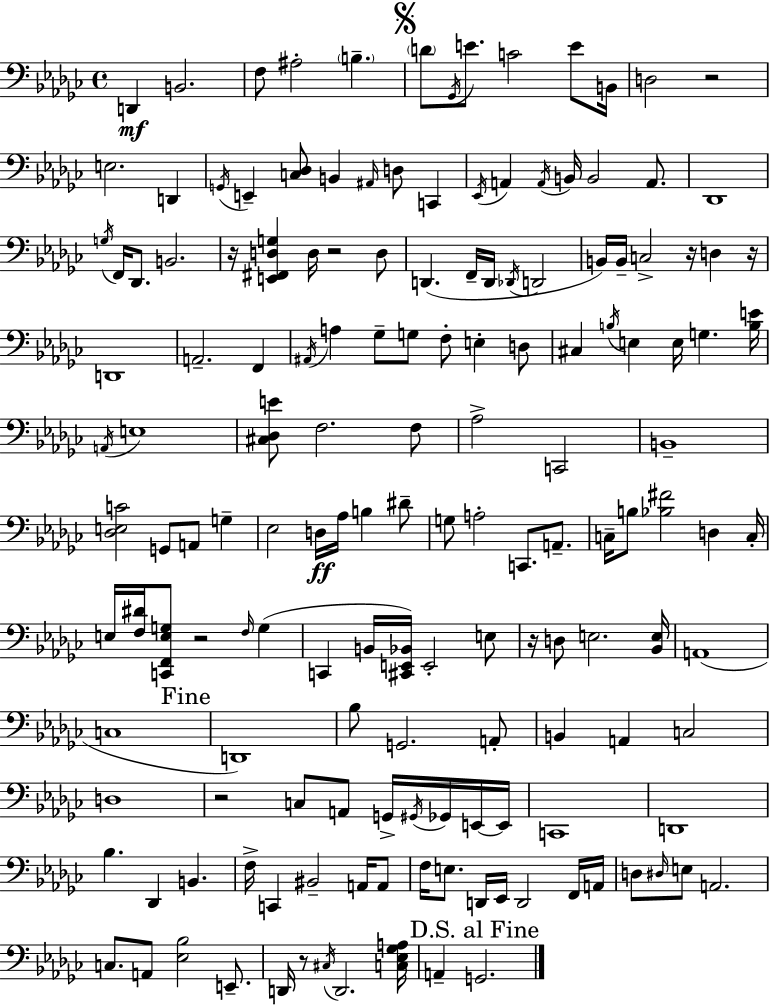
X:1
T:
M:C
L:1/8
K:Ebm clef=bass
!mf!=D,,2 =B,,6 | F, .^A,4 !tenuto!=B,3 !segno!| =D {/G,,/2} =E3/2 =C4 =E =B,,/2 | =D,4 z4 |
=E,6 =D,,2 | {/=G,,/2} !tenuto!=E,,2 [=C,D,] =B,,2 {^A,,/2} =D, =C,,2 | {/E,,/2} =A,,2 {/=A,,/2} =B,,/2 =B,,4 =A,,3/2 | D,,8 |
{/=G,/2} F,,/2 D,,3/2 =B,,6 | z/2 [=E,,^F,,=D,=G,]2 =D,/2 z4 =D, | (=D,,3 !tenuto!F,,/2 =D,,/2 {/_D,,/2} =D,,4 | =B,,/2) !tenuto!=B,,/2 !accent!=C,4 z/2 =D,2 z/2 |
=D,,8 | !tenuto!=A,,6 F,,2 | {/^A,,/2} =A,2 !tenuto!G, =G, .F, .=E,2 =D, | ^C,2 {/=B,/2} =E,2 =E,/2 =G,3 [=B,=E]/2 |
{/=A,,/2} =E,8 | [^C,D,=E] F,6 F, | !accent!A,4 =C,,4 | !tenuto!=B,,8 |
[D,=E,=C]4 =G,, =A,, !tenuto!=G,2 | E,4 !ff!=D,/2 A,/2 =B,2 !tenuto!^D | =G, .=A,4 =C,,3/2 !tenuto!=A,,3/2 | !tenuto!=C,/2 =B, [_B,^F]4 =D,2 .=C,/2 |
=E,/2 [F,^D]/2 [=C,,F,,=E,=G,] z4 {F,/2} (=G,2 | =C,,2 =B,,/2 [^C,,=E,,_B,,]/2) .=E,,4 =E, | z/2 =D, =E,6 [B,,=E,]/2 | (=A,,8 |
=C,8 "^Fine"| =D,,8) | B, =G,,6 .=A,, | =B,,2 =A,,2 =C,4 |
=D,8 | z4 =C, =A,, !accent!=G,,/2 {/^G,,/2} _G,,/2 =E,,/2- =E,,/2 | =C,,8 | =D,,8 |
B,3 D,,2 =B,,3 | !accent!F,/2 =C,,2 !tenuto!^B,,4 =A,,/2 =A,, | F,/2 =E,3/2 =D,,/2 _E,,/2 =D,,4 F,,/2 =A,,/2 | =D, {^D,/2} =E, =A,,6 |
=C,3/2 =A,, [E,B,]4 !tenuto!=E,,3/2 | =D,,/2 z {/^C,/2} =D,,6 [=C,E,G,=A,]/2 | !tenuto!=A,,2 =G,,6 "^D.S. al Fine"|]